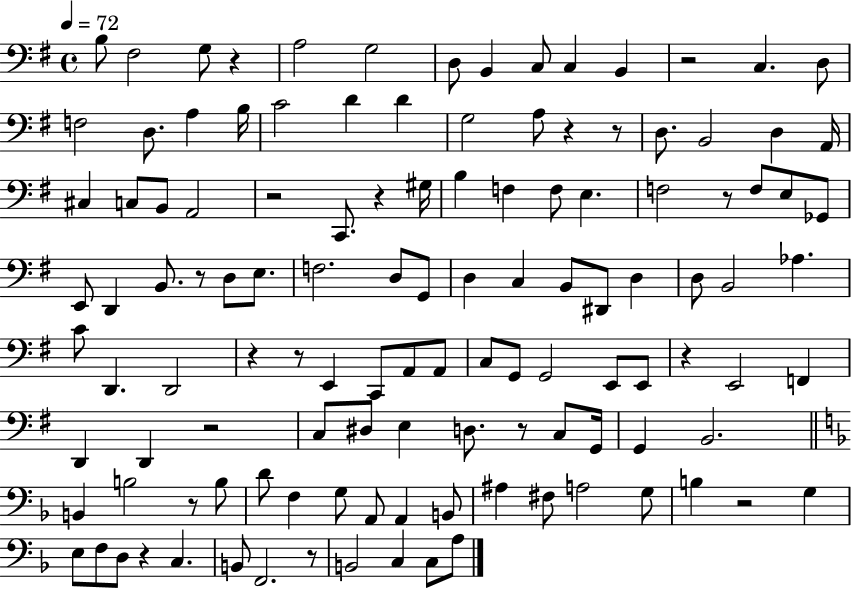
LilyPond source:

{
  \clef bass
  \time 4/4
  \defaultTimeSignature
  \key g \major
  \tempo 4 = 72
  b8 fis2 g8 r4 | a2 g2 | d8 b,4 c8 c4 b,4 | r2 c4. d8 | \break f2 d8. a4 b16 | c'2 d'4 d'4 | g2 a8 r4 r8 | d8. b,2 d4 a,16 | \break cis4 c8 b,8 a,2 | r2 c,8. r4 gis16 | b4 f4 f8 e4. | f2 r8 f8 e8 ges,8 | \break e,8 d,4 b,8. r8 d8 e8. | f2. d8 g,8 | d4 c4 b,8 dis,8 d4 | d8 b,2 aes4. | \break c'8 d,4. d,2 | r4 r8 e,4 c,8 a,8 a,8 | c8 g,8 g,2 e,8 e,8 | r4 e,2 f,4 | \break d,4 d,4 r2 | c8 dis8 e4 d8. r8 c8 g,16 | g,4 b,2. | \bar "||" \break \key f \major b,4 b2 r8 b8 | d'8 f4 g8 a,8 a,4 b,8 | ais4 fis8 a2 g8 | b4 r2 g4 | \break e8 f8 d8 r4 c4. | b,8 f,2. r8 | b,2 c4 c8 a8 | \bar "|."
}